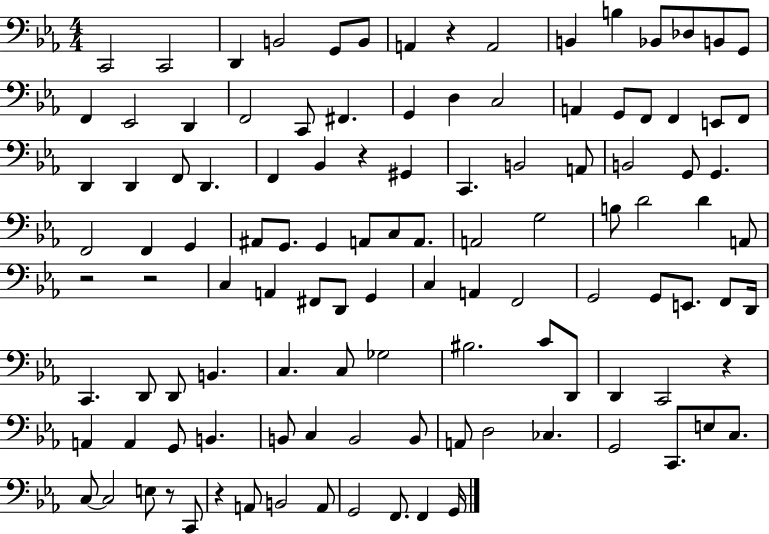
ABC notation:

X:1
T:
M:4/4
L:1/8
K:Eb clef=bass
C,,4 C,,4 | D,,2 =B,,4 G,, =B,, | =A,,2 z2 =A,,4 | =B,,2 =B,2 _B,, _D, =B,, G,, |
F,,2 E,,4 D,,2 | F,,4 C,, ^F,,3 | G,,2 D,2 C,4 | =A,,2 G,, F,, F,,2 =E,, F,, |
D,,2 D,,2 F,, D,,3 | F,,2 B,,2 z2 ^G,,2 | C,,3 =B,,4 =A,, | =B,,4 G,, G,,3 |
F,,4 F,,2 G,,2 | ^A,, G,,3/2 G,,2 =A,, C, =A,,3/2 | =A,,4 G,4 | =B, D4 D2 =A,, |
z4 z4 | C,2 =A,,2 ^F,, D,, G,,2 | C,2 =A,,2 F,,4 | G,,4 G,, =E,,3/2 F,, D,,/2 |
C,,3 D,, D,, =B,,3 | C,3 C, _G,4 | ^B,6 C D,, | D,,2 C,,4 z2 |
=A,,2 =A,,2 G,, =B,,3 | =B,, C,2 =B,,4 =B,, | =A,, D,4 _C,3 | G,,4 C,,3/2 =E, C,3/2 |
C,- C,4 =E, z C,, | z2 =A,, =B,,4 =A,, | G,,4 F,,3/2 F,,2 G,,/2 |]